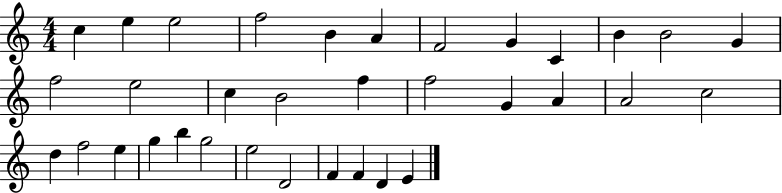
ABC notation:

X:1
T:
M:4/4
L:1/8
K:C
c2 e2 e4 | f4 B2 A2 | F4 G2 C2 | B2 B4 G2 |
f4 e4 | c2 B4 f2 | f4 G2 A2 | A4 c4 |
d2 f4 e2 | g2 b2 g4 | e4 D4 | F2 F2 D2 E2 |]